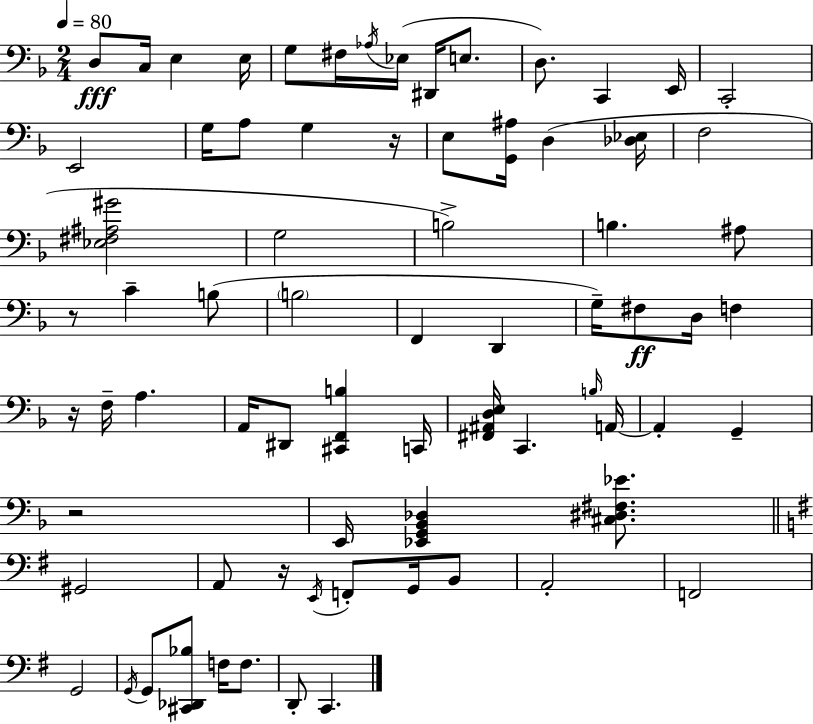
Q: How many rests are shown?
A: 5